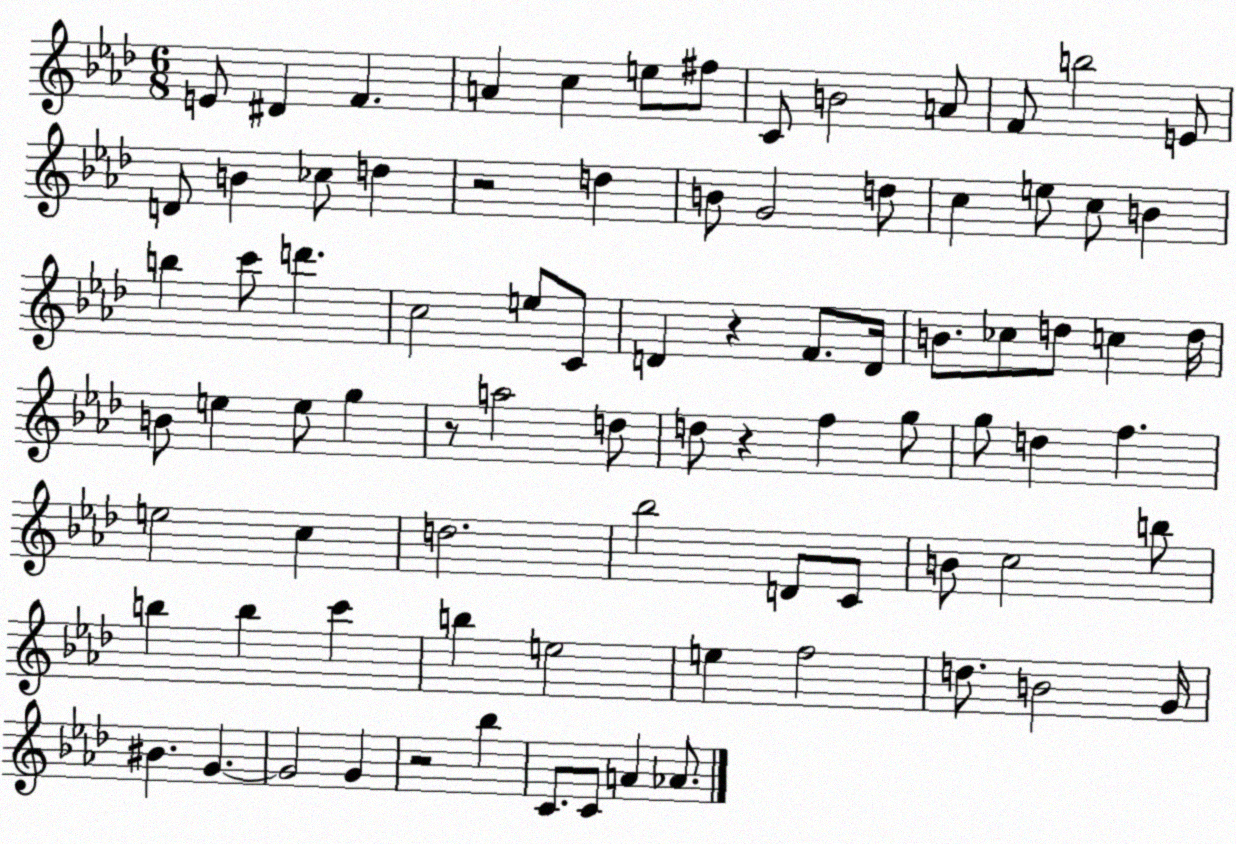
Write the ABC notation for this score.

X:1
T:
M:6/8
L:1/8
K:Ab
=E ^D2 F3 | =A2 c2 =e ^f | C =B4 =A | F =b4 =E |
=D =B2 _c =d2 | z4 =d2 | =B G4 =d | c2 =e c =B2 |
=b2 c' =d'3 | c4 =e C | =D2 z2 F3/2 =D/2 | =B3/2 _c =d =c2 =d/2 |
=B =e2 =e g2 | z =a4 =d | =d z2 f2 g | g =d2 f3 |
=e4 c2 | =d6 | b4 =D C | =B c4 =b |
=b2 =b2 c'2 | =b2 =e4 | =e2 f4 | =d3/2 =B4 G/2 |
^B3 G3- | G4 G2 | z4 b2 | C3/2 C =A2 _A3/2 |]